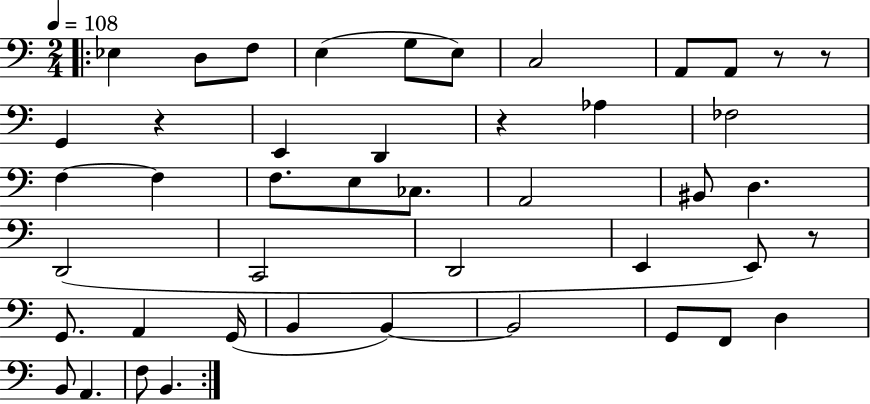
Eb3/q D3/e F3/e E3/q G3/e E3/e C3/h A2/e A2/e R/e R/e G2/q R/q E2/q D2/q R/q Ab3/q Fb3/h F3/q F3/q F3/e. E3/e Cb3/e. A2/h B#2/e D3/q. D2/h C2/h D2/h E2/q E2/e R/e G2/e. A2/q G2/s B2/q B2/q B2/h G2/e F2/e D3/q B2/e A2/q. F3/e B2/q.